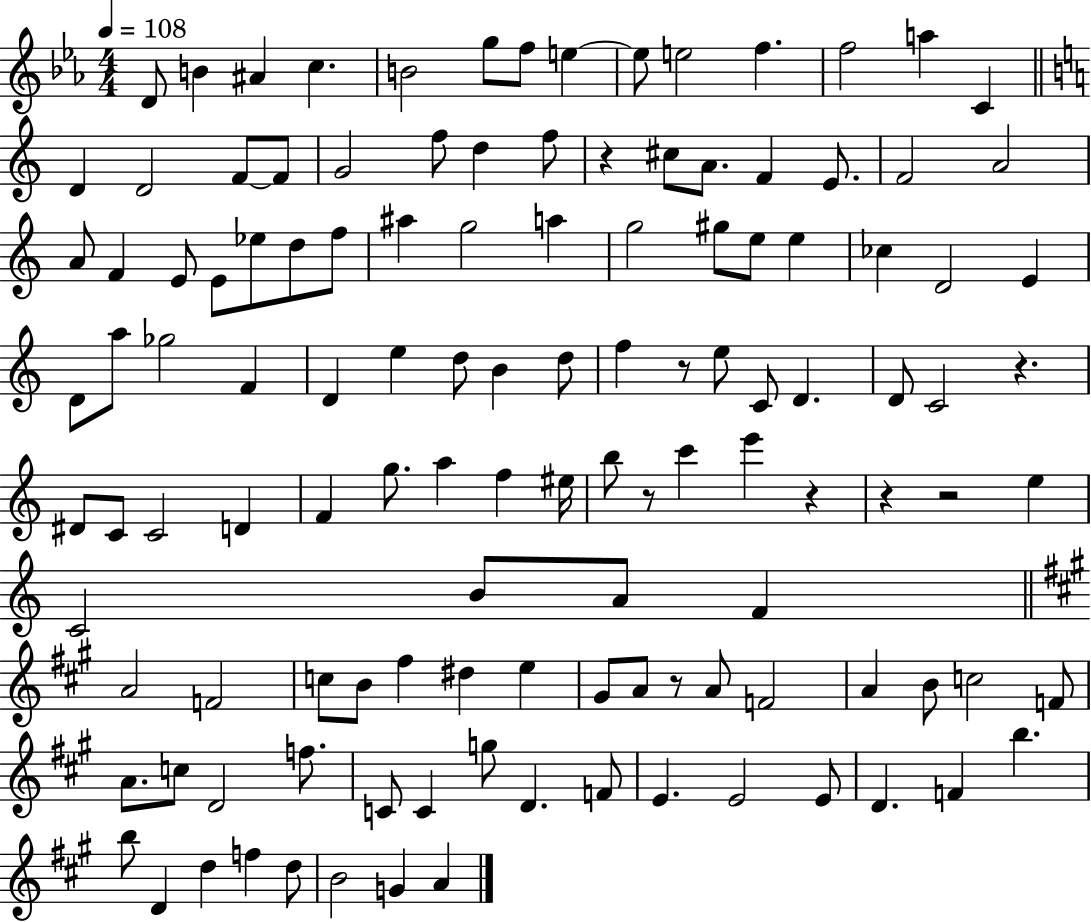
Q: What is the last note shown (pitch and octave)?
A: A4